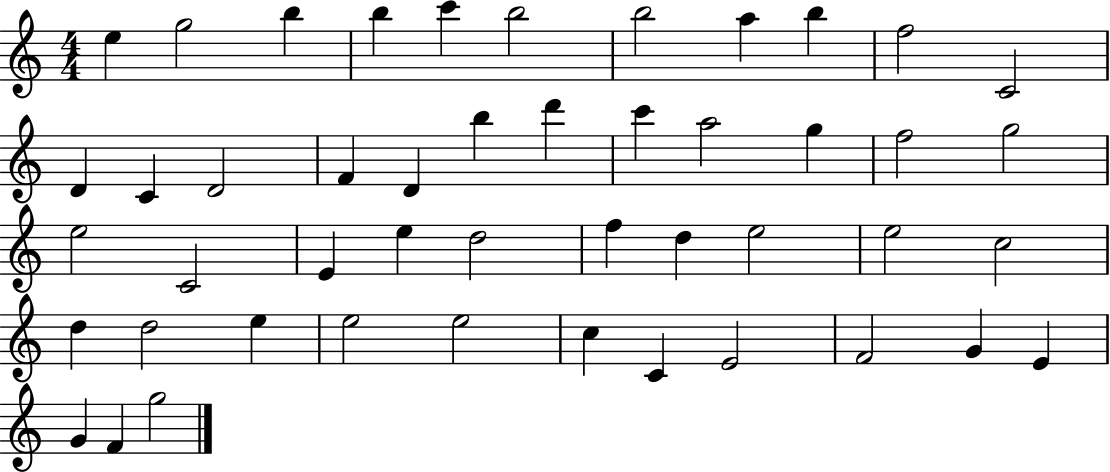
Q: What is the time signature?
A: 4/4